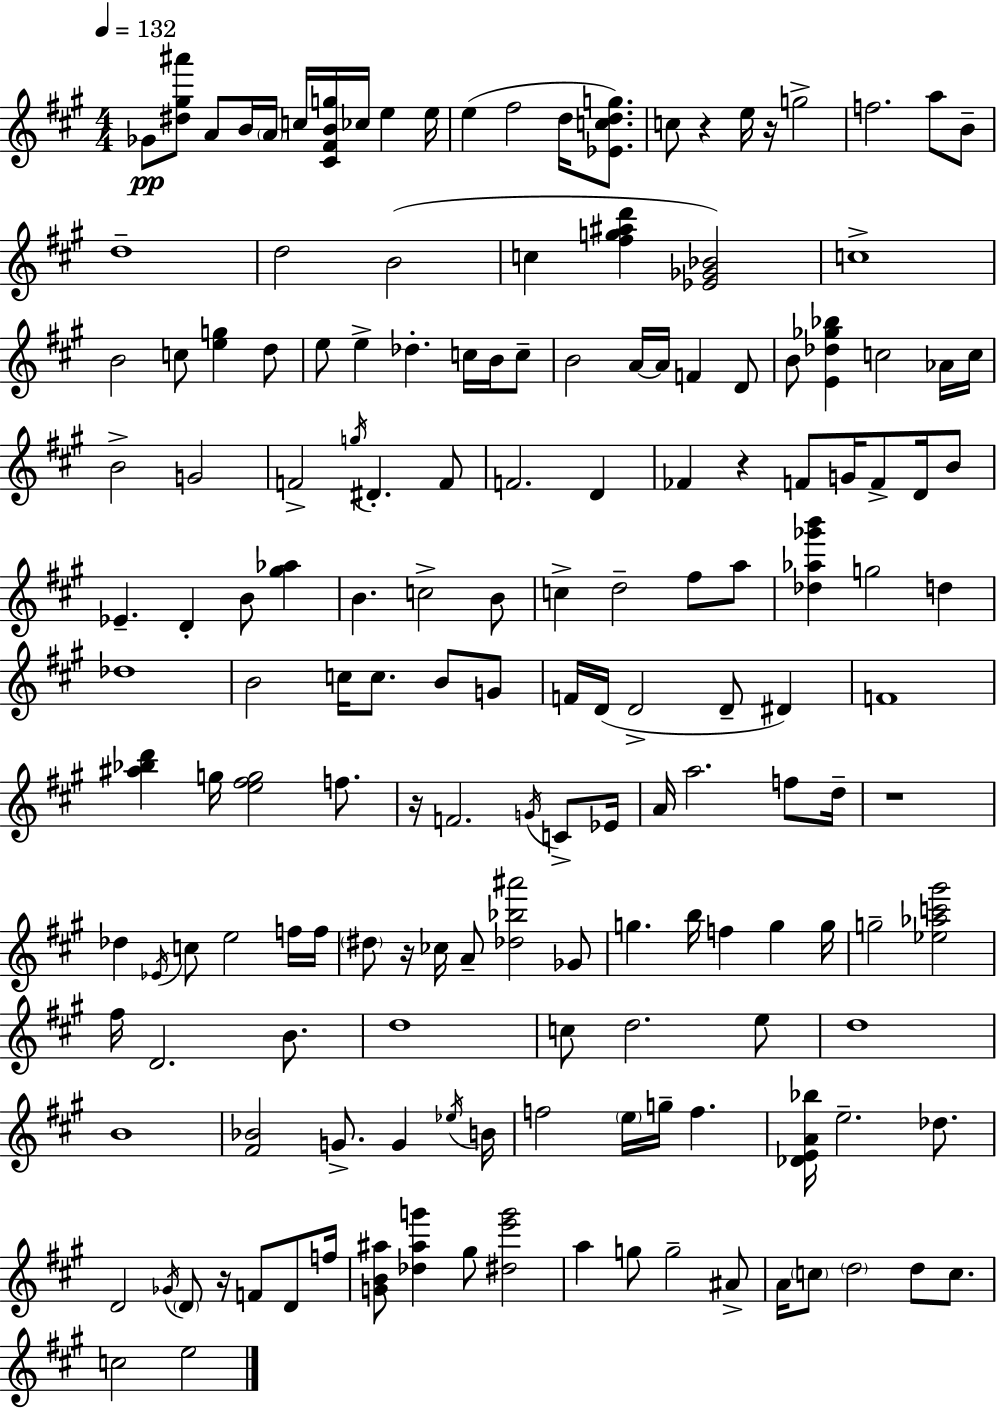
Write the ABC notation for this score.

X:1
T:
M:4/4
L:1/8
Q:1/4=132
K:A
!pp!_G [^d^g^a'] =A B/2 =A/2 =c/2 [^CFB=g]/2 _c/2 e2 e/2 | (e2 f4 d/2 [_E=cd=g]3/2) | =c z2 e/2 z/2 !accent!=g4 | =f6 a !tenuto!B |
!tenuto!d8 | d4 (B4 | =c2 [f=g^ad']2 [_E_G_B]4) | !accent!=c8 |
B4 =c [e=g]2 d | e !accent!e2 ._d3 =c/2 B/2 !tenuto!=c | B4 A/2- A/2 =F2 D | B [E_d_g_b]2 =c4 _A/2 =c/2 |
!accent!B4 =G4 | !accent!=F4 {/=g/2} .^D3 =F | =F6 D2 | _F2 z2 =F =G/2 !accent!=F D/2 B |
!tenuto!_E3 .D2 B [g_a]2 | B3 !accent!=c4 B | !accent!=c2 !tenuto!d4 f a | [_d_a_g'b']2 =g4 =d2 |
_d8 | B4 =c/2 =c3/2 B =G | =F/2 (D/2 !accent!D4 !tenuto!D ^D2) | =F8 |
[^a_bd']2 =g/2 [ef=g]4 =f3/2 | z/2 =F6 {/=G/2} !accent!=C _E/2 | A/2 a6 =f !tenuto!d/2 | z8 |
_d2 {/_E/2} =c =e4 =f/2 =f/2 | ^d z/2 _c/2 !tenuto!A [_d_b^a']4 _G | =g3 b/2 =f2 =g2 =g/2 | !tenuto!=g4 [_e_a=c'^g']4 |
f/2 D6 B3/2 | d8 | =c d6 e | d8 |
B8 | [F_B]4 !accent!=G3/2 =G2 {/_e/2} =B/2 | =f4 e/2 !tenuto!=g/2 =f3 | [_DEA_b]/2 !tenuto!e6 _d3/2 |
D4 {/_G/2} D z/2 =F D =f/2 | [=GB^a] [_d^a=g']2 ^g [^de'=g']4 | a2 =g !tenuto!=g4 !accent!^A | A/2 =c d4 d =c3/2 |
=c4 e4 |]